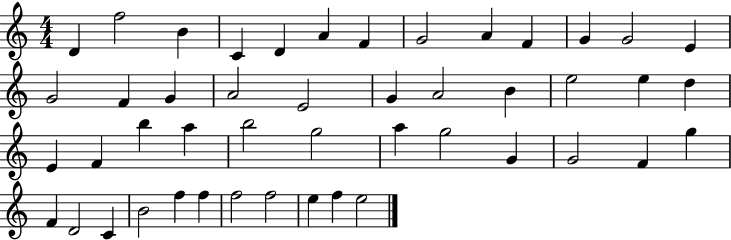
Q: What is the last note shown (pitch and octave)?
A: E5